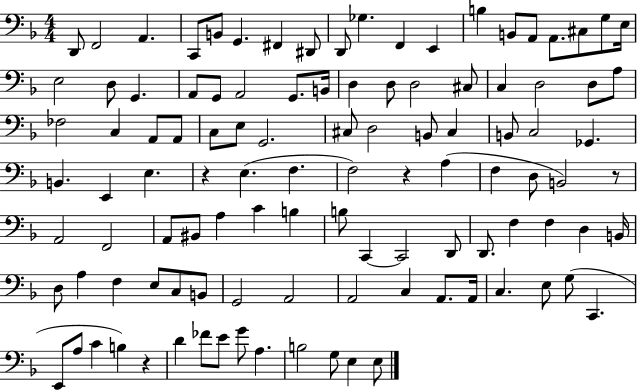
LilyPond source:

{
  \clef bass
  \numericTimeSignature
  \time 4/4
  \key f \major
  d,8 f,2 a,4. | c,8 b,8 g,4. fis,4 dis,8 | d,8 ges4. f,4 e,4 | b4 b,8 a,8 a,8. cis8 g8 e16 | \break e2 d8 g,4. | a,8 g,8 a,2 g,8. b,16 | d4 d8 d2 cis8 | c4 d2 d8 a8 | \break fes2 c4 a,8 a,8 | c8 e8 g,2. | cis8 d2 b,8 cis4 | b,8 c2 ges,4. | \break b,4. e,4 e4. | r4 e4.( f4. | f2) r4 a4( | f4 d8 b,2) r8 | \break a,2 f,2 | a,8 bis,8 a4 c'4 b4 | b8 c,4~ c,2 d,8 | d,8. f4 f4 d4 b,16 | \break d8 a4 f4 e8 c8 b,8 | g,2 a,2 | a,2 c4 a,8. a,16 | c4. e8 g8( c,4. | \break e,8 a8 c'4 b4) r4 | d'4 fes'8 e'8 g'8 a4. | b2 g8 e4 e8 | \bar "|."
}